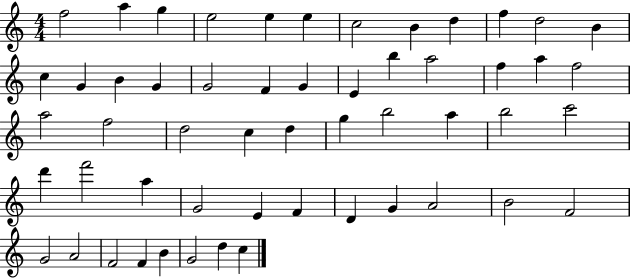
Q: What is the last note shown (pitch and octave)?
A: C5